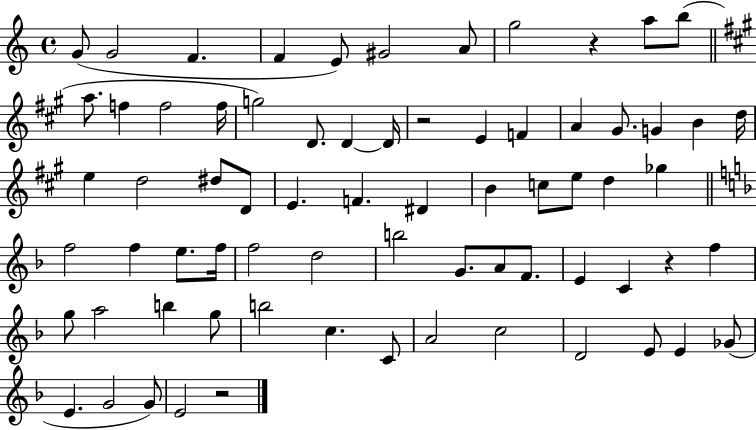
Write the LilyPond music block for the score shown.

{
  \clef treble
  \time 4/4
  \defaultTimeSignature
  \key c \major
  g'8( g'2 f'4. | f'4 e'8) gis'2 a'8 | g''2 r4 a''8 b''8( | \bar "||" \break \key a \major a''8. f''4 f''2 f''16 | g''2) d'8. d'4~ d'16 | r2 e'4 f'4 | a'4 gis'8. g'4 b'4 d''16 | \break e''4 d''2 dis''8 d'8 | e'4. f'4. dis'4 | b'4 c''8 e''8 d''4 ges''4 | \bar "||" \break \key d \minor f''2 f''4 e''8. f''16 | f''2 d''2 | b''2 g'8. a'8 f'8. | e'4 c'4 r4 f''4 | \break g''8 a''2 b''4 g''8 | b''2 c''4. c'8 | a'2 c''2 | d'2 e'8 e'4 ges'8( | \break e'4. g'2 g'8) | e'2 r2 | \bar "|."
}